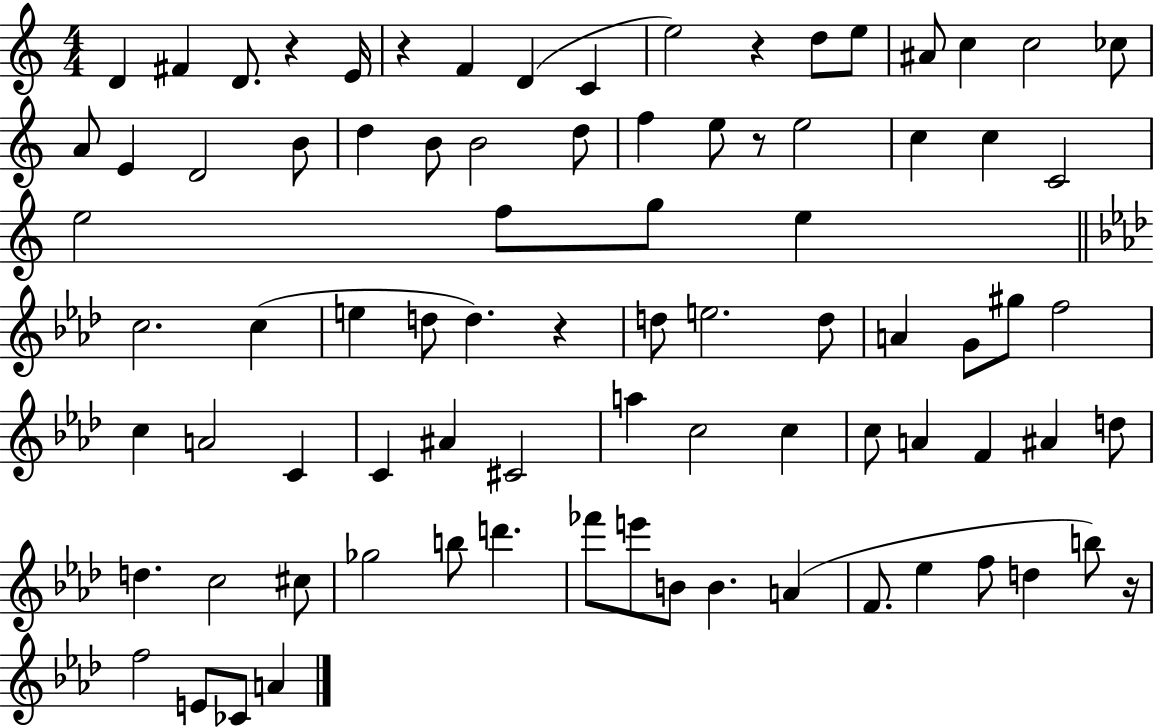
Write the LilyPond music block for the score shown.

{
  \clef treble
  \numericTimeSignature
  \time 4/4
  \key c \major
  d'4 fis'4 d'8. r4 e'16 | r4 f'4 d'4( c'4 | e''2) r4 d''8 e''8 | ais'8 c''4 c''2 ces''8 | \break a'8 e'4 d'2 b'8 | d''4 b'8 b'2 d''8 | f''4 e''8 r8 e''2 | c''4 c''4 c'2 | \break e''2 f''8 g''8 e''4 | \bar "||" \break \key f \minor c''2. c''4( | e''4 d''8 d''4.) r4 | d''8 e''2. d''8 | a'4 g'8 gis''8 f''2 | \break c''4 a'2 c'4 | c'4 ais'4 cis'2 | a''4 c''2 c''4 | c''8 a'4 f'4 ais'4 d''8 | \break d''4. c''2 cis''8 | ges''2 b''8 d'''4. | fes'''8 e'''8 b'8 b'4. a'4( | f'8. ees''4 f''8 d''4 b''8) r16 | \break f''2 e'8 ces'8 a'4 | \bar "|."
}